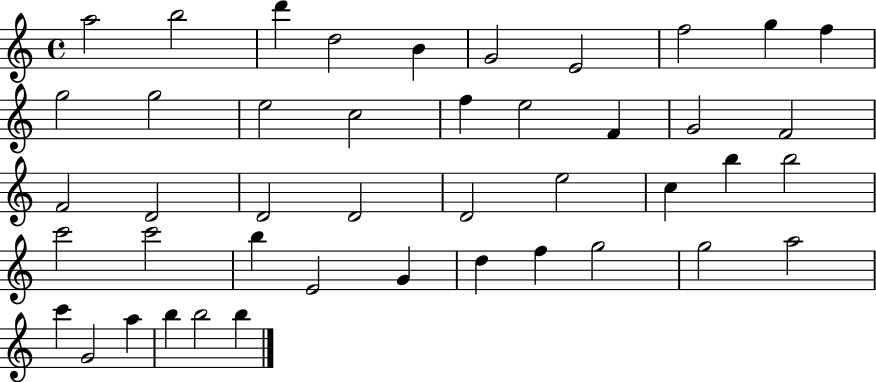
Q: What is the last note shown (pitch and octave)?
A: B5